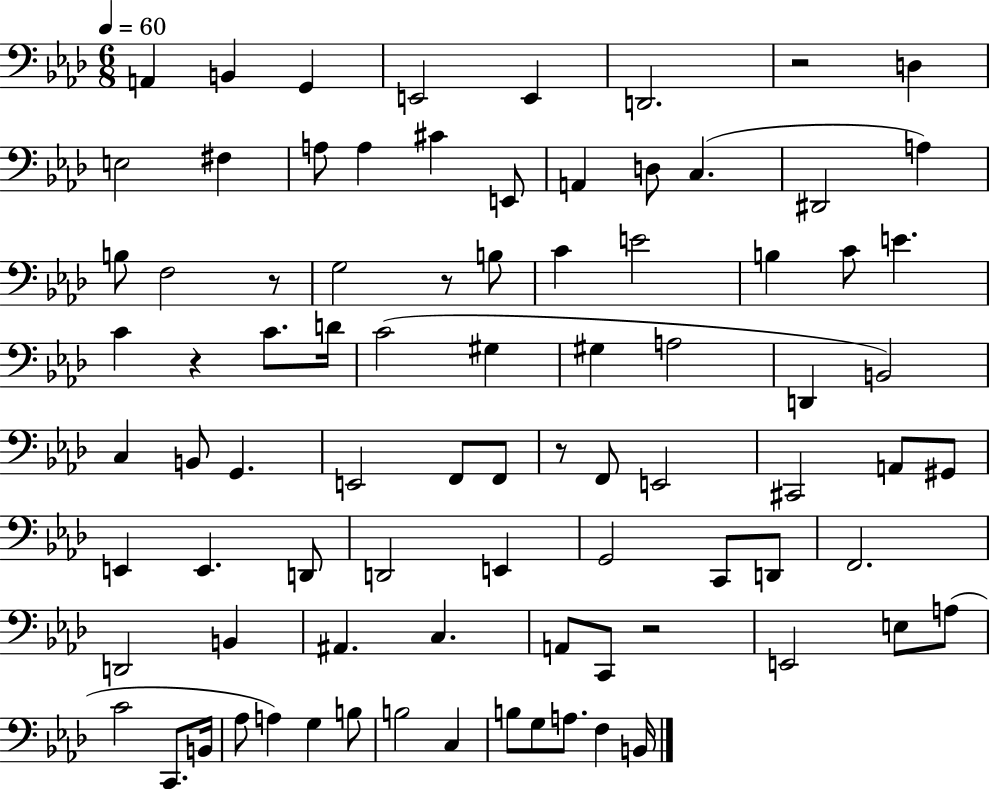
{
  \clef bass
  \numericTimeSignature
  \time 6/8
  \key aes \major
  \tempo 4 = 60
  a,4 b,4 g,4 | e,2 e,4 | d,2. | r2 d4 | \break e2 fis4 | a8 a4 cis'4 e,8 | a,4 d8 c4.( | dis,2 a4) | \break b8 f2 r8 | g2 r8 b8 | c'4 e'2 | b4 c'8 e'4. | \break c'4 r4 c'8. d'16 | c'2( gis4 | gis4 a2 | d,4 b,2) | \break c4 b,8 g,4. | e,2 f,8 f,8 | r8 f,8 e,2 | cis,2 a,8 gis,8 | \break e,4 e,4. d,8 | d,2 e,4 | g,2 c,8 d,8 | f,2. | \break d,2 b,4 | ais,4. c4. | a,8 c,8 r2 | e,2 e8 a8( | \break c'2 c,8. b,16 | aes8 a4) g4 b8 | b2 c4 | b8 g8 a8. f4 b,16 | \break \bar "|."
}